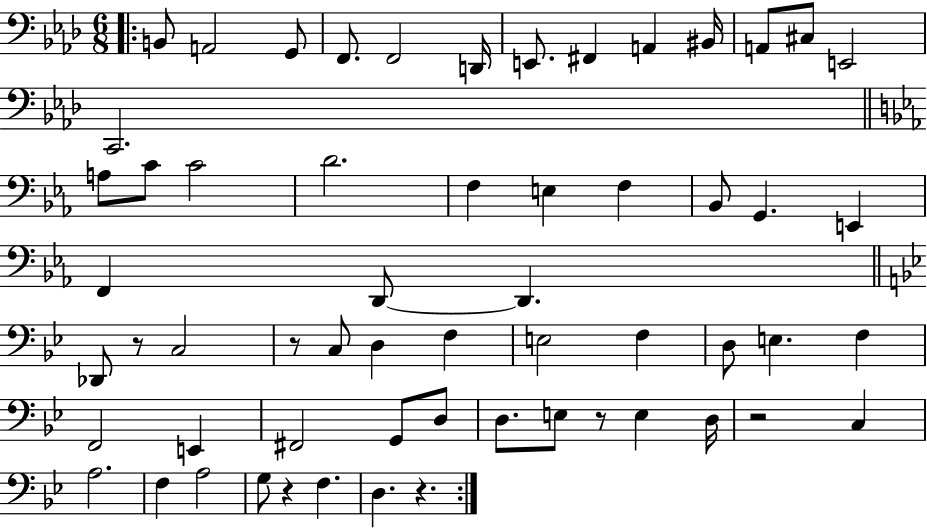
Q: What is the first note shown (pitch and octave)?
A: B2